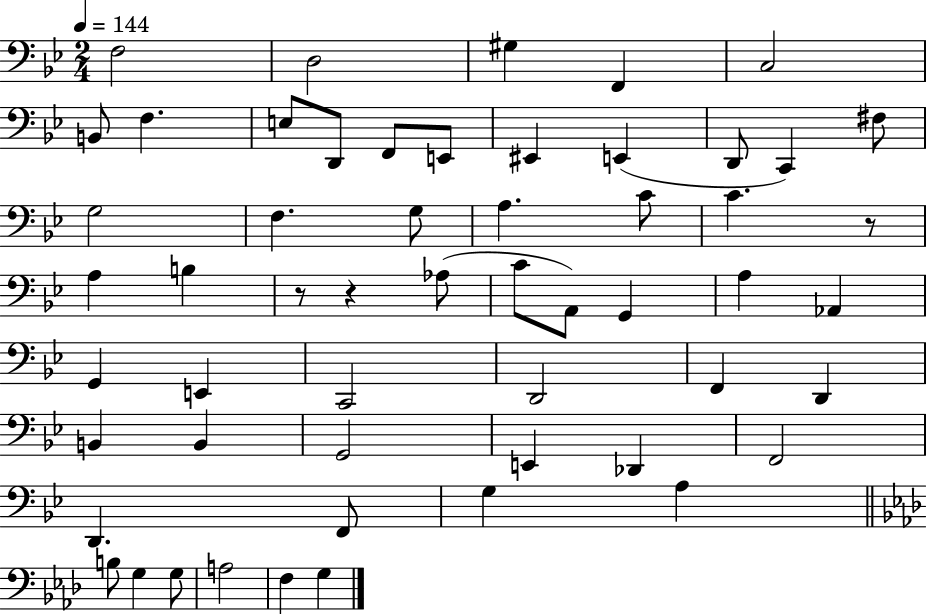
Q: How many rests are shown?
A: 3